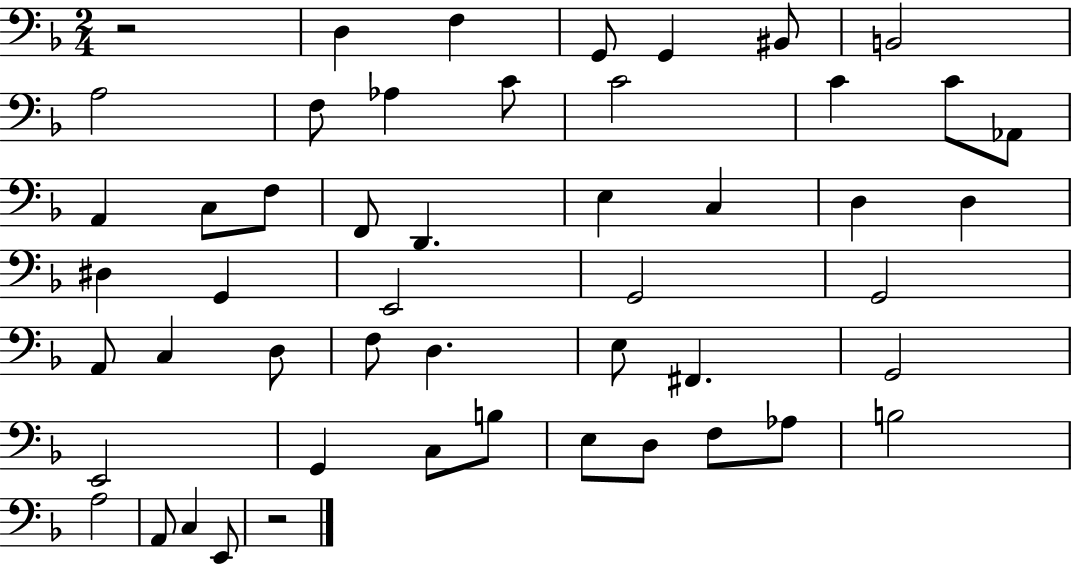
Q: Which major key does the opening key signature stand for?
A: F major